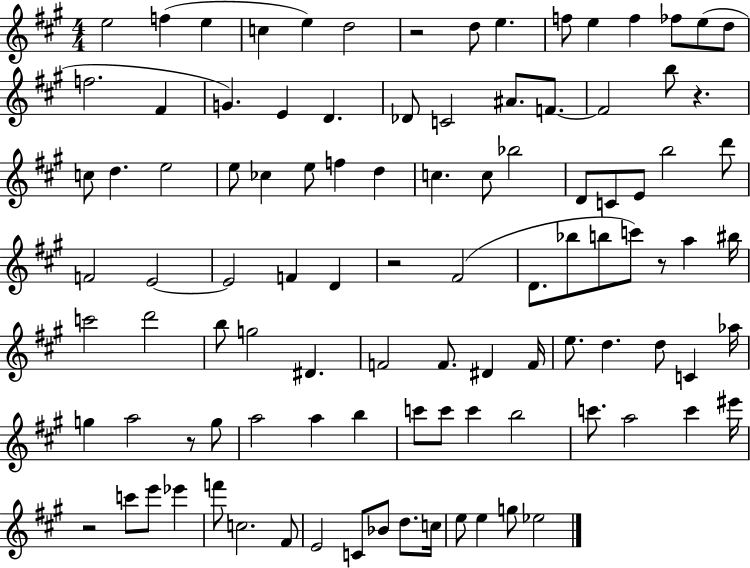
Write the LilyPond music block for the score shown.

{
  \clef treble
  \numericTimeSignature
  \time 4/4
  \key a \major
  e''2 f''4( e''4 | c''4 e''4) d''2 | r2 d''8 e''4. | f''8 e''4 f''4 fes''8 e''8( d''8 | \break f''2. fis'4 | g'4.) e'4 d'4. | des'8 c'2 ais'8. f'8.~ | f'2 b''8 r4. | \break c''8 d''4. e''2 | e''8 ces''4 e''8 f''4 d''4 | c''4. c''8 bes''2 | d'8 c'8 e'8 b''2 d'''8 | \break f'2 e'2~ | e'2 f'4 d'4 | r2 fis'2( | d'8. bes''8 b''8 c'''8) r8 a''4 bis''16 | \break c'''2 d'''2 | b''8 g''2 dis'4. | f'2 f'8. dis'4 f'16 | e''8. d''4. d''8 c'4 aes''16 | \break g''4 a''2 r8 g''8 | a''2 a''4 b''4 | c'''8 c'''8 c'''4 b''2 | c'''8. a''2 c'''4 eis'''16 | \break r2 c'''8 e'''8 ees'''4 | f'''8 c''2. fis'8 | e'2 c'8 bes'8 d''8. c''16 | e''8 e''4 g''8 ees''2 | \break \bar "|."
}